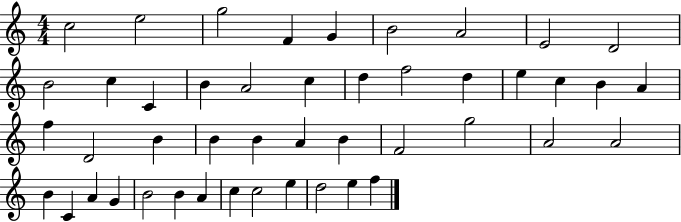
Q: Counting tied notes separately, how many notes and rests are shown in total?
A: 46